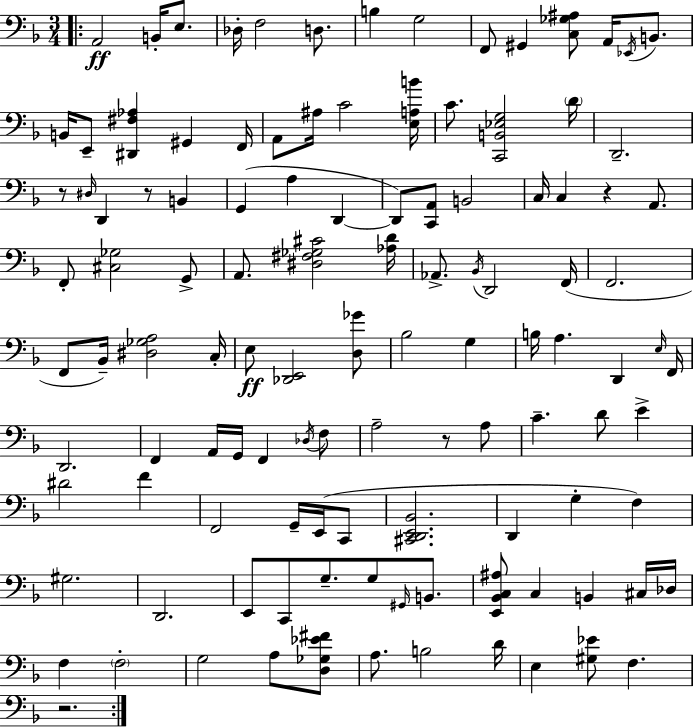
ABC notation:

X:1
T:
M:3/4
L:1/8
K:Dm clef=bass
|: !ff!A,,4 .=B,,/2 E,3/2 | ._D,/2 F,4 =D,3/2 | =B,2 G,4 | F,, ^G,,2 [C,_G,^A,] =A,,/2 {/_E,,/2} =B,,3/2 |
=B,,/2 !tenuto!E,, [^D,,^F,_A,]2 ^G,,2 =F,,/2 | A,, ^A,/2 C4 [E,=A,=B]/2 | C3/2 [C,,=B,,_E,G,]4 D/2 | !tenuto!D,,6 |
z {^D,/2} =D,,2 z =B,,2 | (G,,2 A,2 D,,2- | D,,) [C,,A,,] =B,,4 | C,/2 C,2 z2 A,,3/2 |
.F,, [^C,_G,]4 !accent!=G,, | A,,3/2 [^D,^F,_G,^C]4 [_A,=D]/2 | !accent!_A,,3/2 {/B,,/2} D,,4 (F,,/2 | F,,6 |
F,, !tenuto!B,,/2) [^D,_G,A,]4 .C,/2 | !ff!E, [_D,,E,,]4 [=D,_G] | B,4 G,2 | =B,/2 A,3 D,,2 {E,/2} F,,/2 |
D,,6 | F,,2 A,,/2 G,,/2 F,,2 {/_D,/2} F, | !tenuto!A,4 z A, | !tenuto!C3 D !accent!E2 |
^D4 F2 | F,,4 !tenuto!G,,/2 (E,,/2 C,, | [^C,,D,,E,,B,,]6 | D,,2 .G,2 F,2) |
^G,6 | D,,6 | E,, C,, !tenuto!G,3/2 G, {^G,,/2} =B,,3/2 | [E,,B,,C,^A,] C,2 =B,,2 ^C,/2 _D,/2 |
F,2 .F,4 | G,4 A, [D,_G,_E^F] | A,3/2 =B,4 D/2 | E,2 [^G,_E] F,3 |
z6 :|